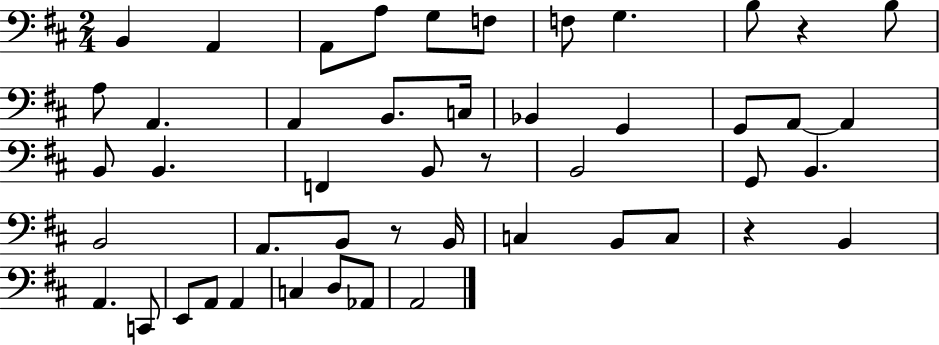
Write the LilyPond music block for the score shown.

{
  \clef bass
  \numericTimeSignature
  \time 2/4
  \key d \major
  b,4 a,4 | a,8 a8 g8 f8 | f8 g4. | b8 r4 b8 | \break a8 a,4. | a,4 b,8. c16 | bes,4 g,4 | g,8 a,8~ a,4 | \break b,8 b,4. | f,4 b,8 r8 | b,2 | g,8 b,4. | \break b,2 | a,8. b,8 r8 b,16 | c4 b,8 c8 | r4 b,4 | \break a,4. c,8 | e,8 a,8 a,4 | c4 d8 aes,8 | a,2 | \break \bar "|."
}